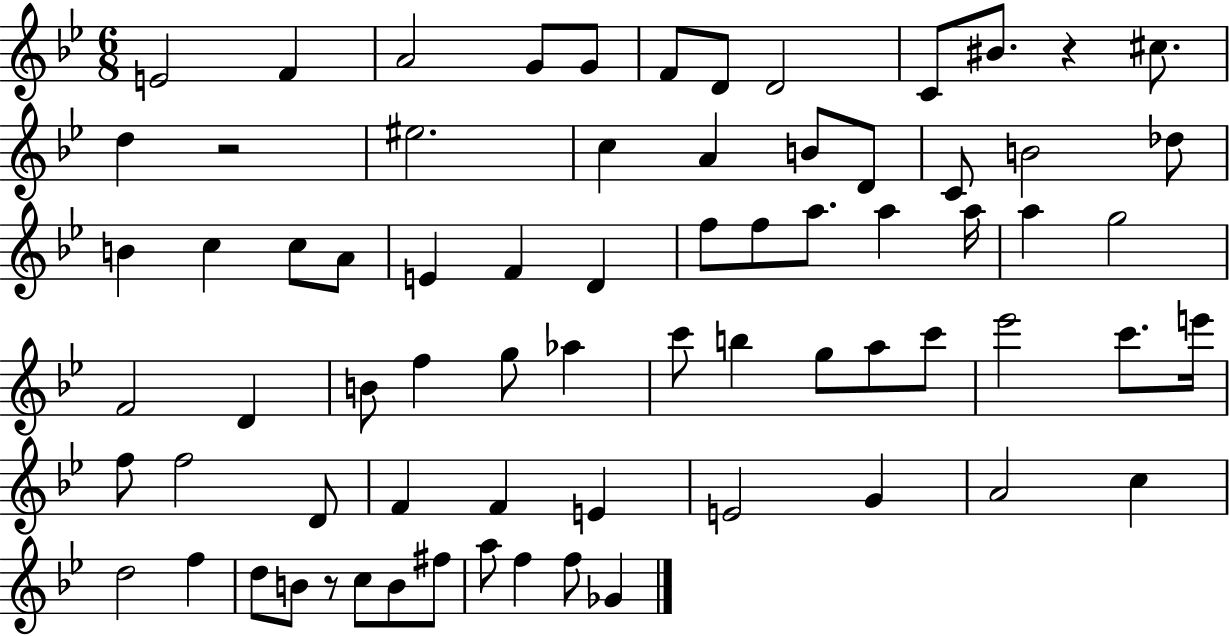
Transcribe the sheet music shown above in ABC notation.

X:1
T:
M:6/8
L:1/8
K:Bb
=E4 F2 | A4 G G | F D D4 | C ^B3/2 z2 ^c3/2 |
d2 z4 | ^e6 | c2 A2 =B D | C =B4 _d |
=B2 c2 c A | =E2 F2 D2 | f f a3/2 a2 a/2 | a2 g4 |
F4 D2 | =B f2 g _a2 | c' =b2 g a c' | e'4 c'3/2 =e'/2 |
f f4 D | F2 F2 =E2 | =E4 G2 | A4 c2 |
d4 f2 | d =B z c =B ^f | a f2 f _G2 |]